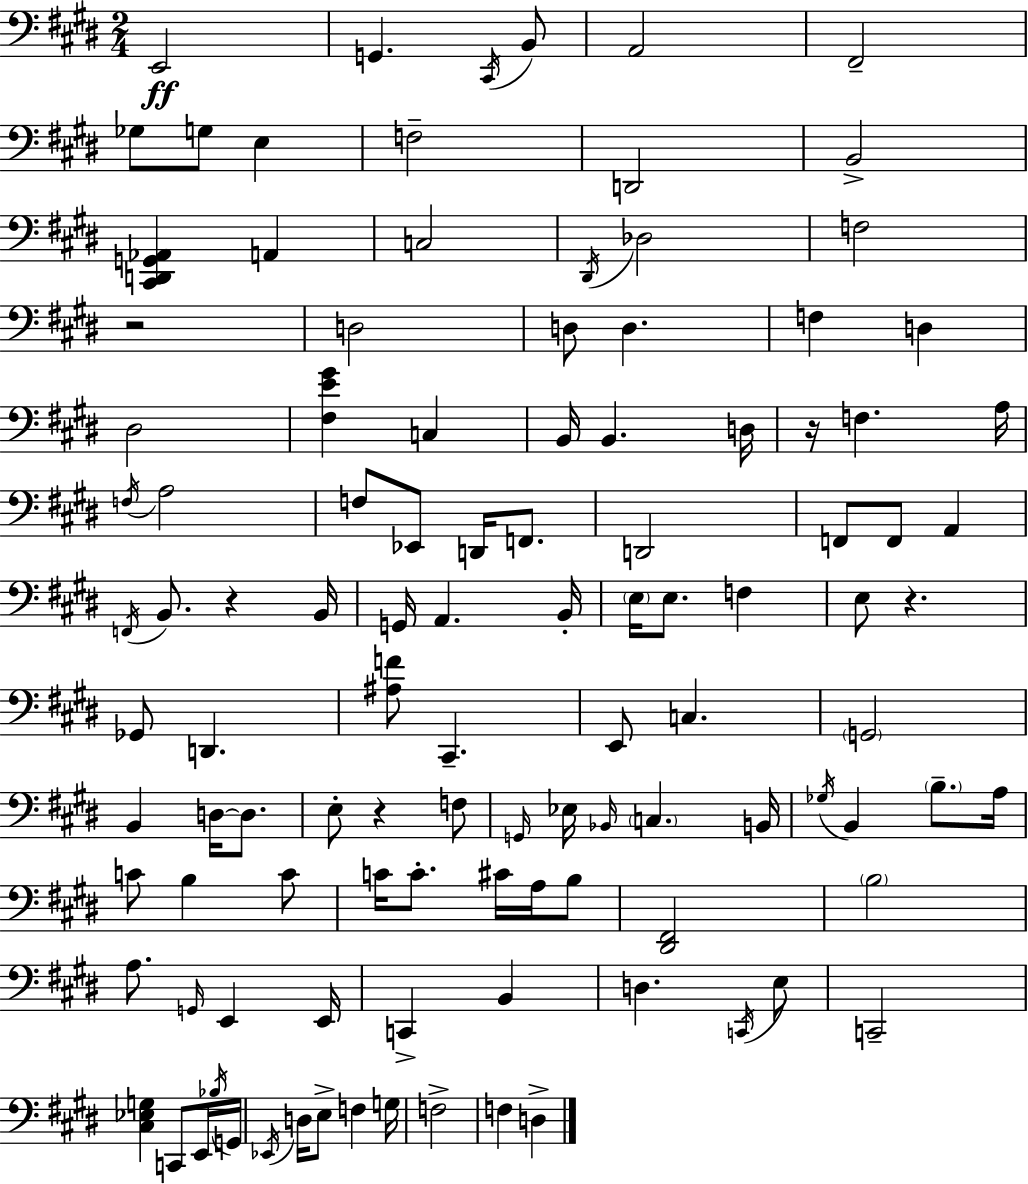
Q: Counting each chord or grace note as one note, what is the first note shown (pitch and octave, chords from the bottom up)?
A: E2